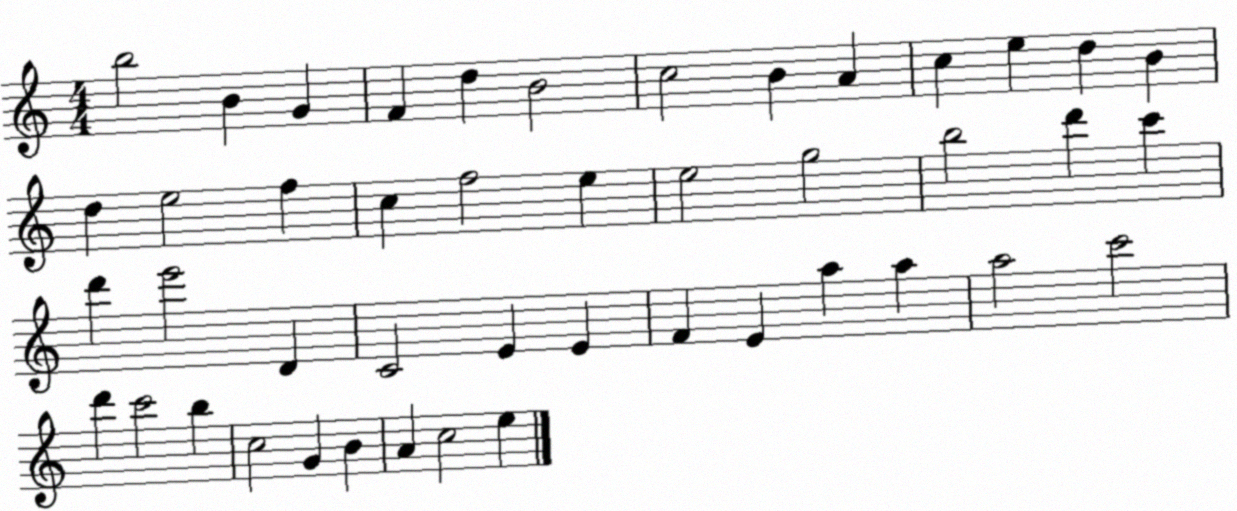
X:1
T:
M:4/4
L:1/8
K:C
b4 B2 G2 | F2 d2 B4 | c4 B2 A2 | c2 e2 d2 B2 |
d2 e4 f2 | c2 f4 e2 | e4 g4 | b4 d'2 c'2 |
d'2 e'4 D2 | C4 E2 E2 | F2 E2 a2 a2 | a4 c'4 |
d'2 c'4 b2 | c4 G2 B2 | A2 c4 e2 |]